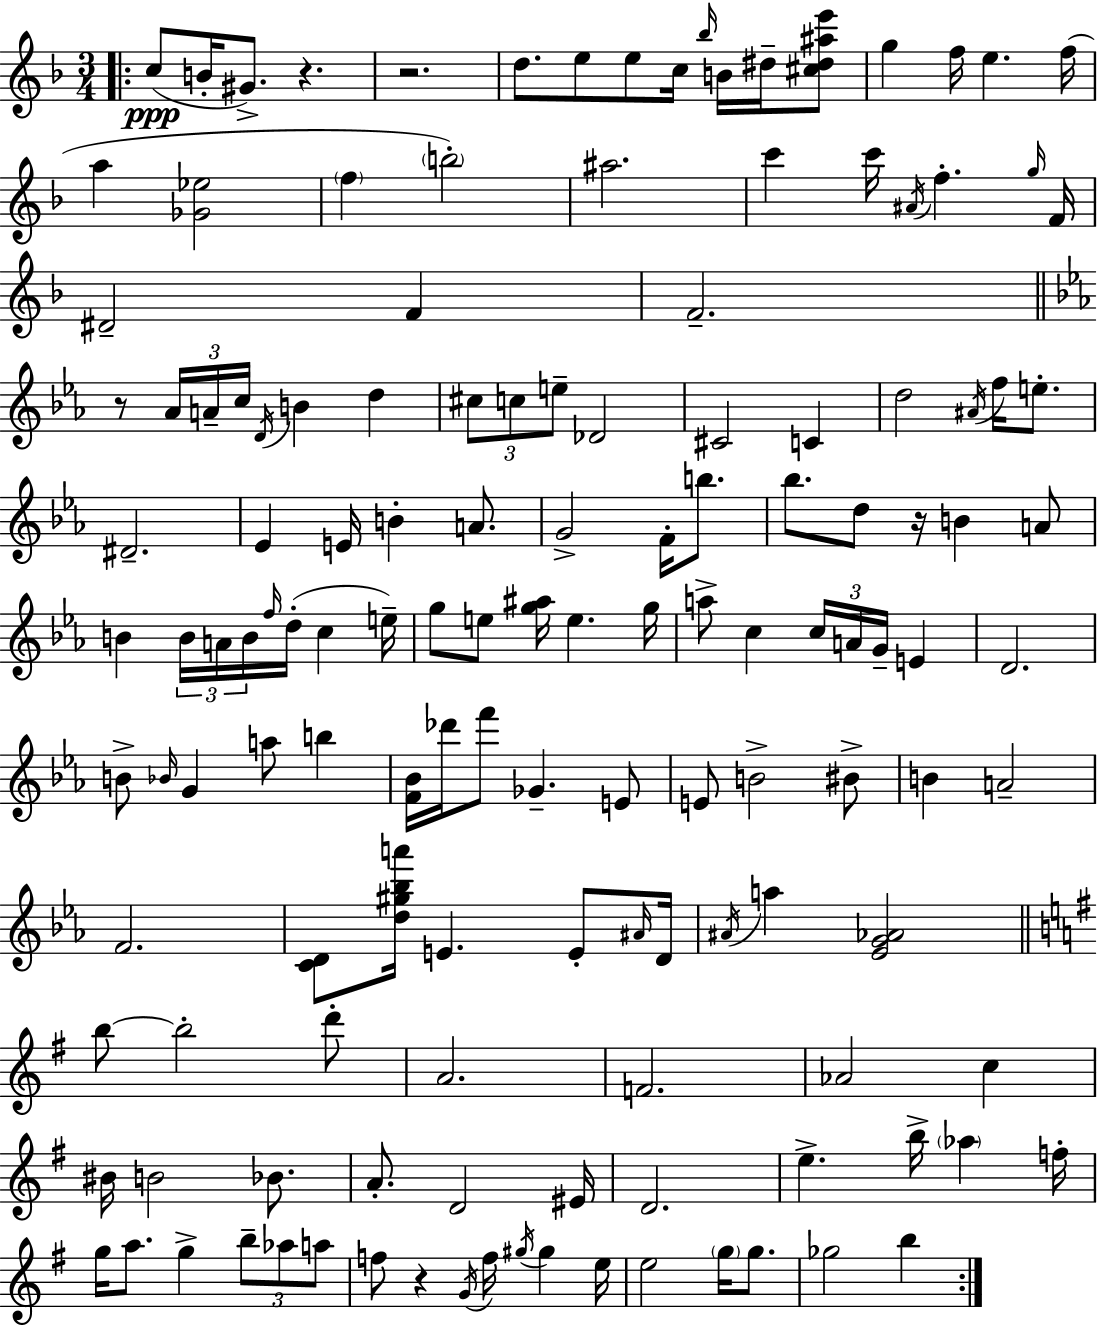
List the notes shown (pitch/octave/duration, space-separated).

C5/e B4/s G#4/e. R/q. R/h. D5/e. E5/e E5/e C5/s {Bb5/s} B4/s D#5/s [C#5,D#5,A#5,E6]/e G5/q F5/s E5/q. F5/s A5/q [Gb4,Eb5]/h F5/q B5/h A#5/h. C6/q C6/s {A#4/s} F5/q. {G5/s} F4/s D#4/h F4/q F4/h. R/e 3(Ab4/s A4/s C5/s) {D4/s} B4/q D5/q 3(C#5/e C5/e E5/e) Db4/h C#4/h C4/q D5/h {A#4/s} F5/s E5/e. D#4/h. Eb4/q E4/s B4/q A4/e. G4/h F4/s B5/e. Bb5/e. D5/e R/s B4/q A4/e B4/q 3(B4/s A4/s B4/s) {F5/s} D5/s C5/q E5/s G5/e E5/e [G5,A#5]/s E5/q. G5/s A5/e C5/q 3(C5/s A4/s G4/s) E4/q D4/h. B4/e {Bb4/s} G4/q A5/e B5/q [F4,Bb4]/s Db6/s F6/e Gb4/q. E4/e E4/e B4/h B#4/e B4/q A4/h F4/h. [C4,D4]/e [D5,G#5,Bb5,A6]/s E4/q. E4/e {A#4/s} D4/s {A#4/s} A5/q [Eb4,G4,Ab4]/h B5/e B5/h D6/e A4/h. F4/h. Ab4/h C5/q B#4/s B4/h Bb4/e. A4/e. D4/h E#4/s D4/h. E5/q. B5/s Ab5/q F5/s G5/s A5/e. G5/q 3(B5/e Ab5/e A5/e) F5/e R/q {G4/s} F5/s {G#5/s} G#5/q E5/s E5/h G5/s G5/e. Gb5/h B5/q